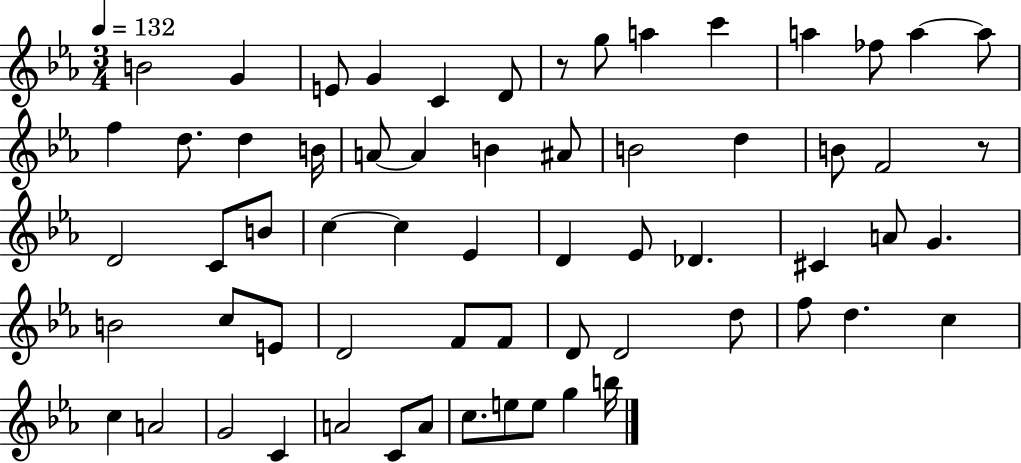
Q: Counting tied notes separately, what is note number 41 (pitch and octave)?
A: D4